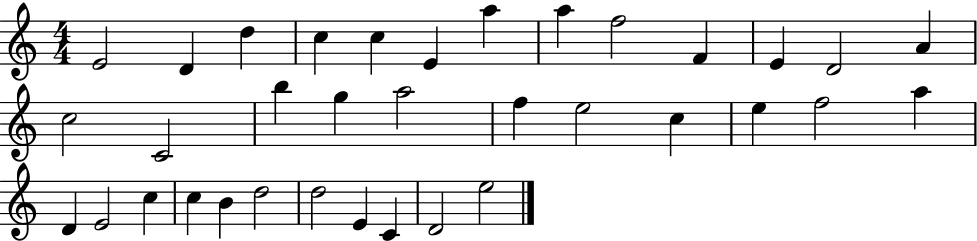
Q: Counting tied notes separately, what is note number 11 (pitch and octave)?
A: E4